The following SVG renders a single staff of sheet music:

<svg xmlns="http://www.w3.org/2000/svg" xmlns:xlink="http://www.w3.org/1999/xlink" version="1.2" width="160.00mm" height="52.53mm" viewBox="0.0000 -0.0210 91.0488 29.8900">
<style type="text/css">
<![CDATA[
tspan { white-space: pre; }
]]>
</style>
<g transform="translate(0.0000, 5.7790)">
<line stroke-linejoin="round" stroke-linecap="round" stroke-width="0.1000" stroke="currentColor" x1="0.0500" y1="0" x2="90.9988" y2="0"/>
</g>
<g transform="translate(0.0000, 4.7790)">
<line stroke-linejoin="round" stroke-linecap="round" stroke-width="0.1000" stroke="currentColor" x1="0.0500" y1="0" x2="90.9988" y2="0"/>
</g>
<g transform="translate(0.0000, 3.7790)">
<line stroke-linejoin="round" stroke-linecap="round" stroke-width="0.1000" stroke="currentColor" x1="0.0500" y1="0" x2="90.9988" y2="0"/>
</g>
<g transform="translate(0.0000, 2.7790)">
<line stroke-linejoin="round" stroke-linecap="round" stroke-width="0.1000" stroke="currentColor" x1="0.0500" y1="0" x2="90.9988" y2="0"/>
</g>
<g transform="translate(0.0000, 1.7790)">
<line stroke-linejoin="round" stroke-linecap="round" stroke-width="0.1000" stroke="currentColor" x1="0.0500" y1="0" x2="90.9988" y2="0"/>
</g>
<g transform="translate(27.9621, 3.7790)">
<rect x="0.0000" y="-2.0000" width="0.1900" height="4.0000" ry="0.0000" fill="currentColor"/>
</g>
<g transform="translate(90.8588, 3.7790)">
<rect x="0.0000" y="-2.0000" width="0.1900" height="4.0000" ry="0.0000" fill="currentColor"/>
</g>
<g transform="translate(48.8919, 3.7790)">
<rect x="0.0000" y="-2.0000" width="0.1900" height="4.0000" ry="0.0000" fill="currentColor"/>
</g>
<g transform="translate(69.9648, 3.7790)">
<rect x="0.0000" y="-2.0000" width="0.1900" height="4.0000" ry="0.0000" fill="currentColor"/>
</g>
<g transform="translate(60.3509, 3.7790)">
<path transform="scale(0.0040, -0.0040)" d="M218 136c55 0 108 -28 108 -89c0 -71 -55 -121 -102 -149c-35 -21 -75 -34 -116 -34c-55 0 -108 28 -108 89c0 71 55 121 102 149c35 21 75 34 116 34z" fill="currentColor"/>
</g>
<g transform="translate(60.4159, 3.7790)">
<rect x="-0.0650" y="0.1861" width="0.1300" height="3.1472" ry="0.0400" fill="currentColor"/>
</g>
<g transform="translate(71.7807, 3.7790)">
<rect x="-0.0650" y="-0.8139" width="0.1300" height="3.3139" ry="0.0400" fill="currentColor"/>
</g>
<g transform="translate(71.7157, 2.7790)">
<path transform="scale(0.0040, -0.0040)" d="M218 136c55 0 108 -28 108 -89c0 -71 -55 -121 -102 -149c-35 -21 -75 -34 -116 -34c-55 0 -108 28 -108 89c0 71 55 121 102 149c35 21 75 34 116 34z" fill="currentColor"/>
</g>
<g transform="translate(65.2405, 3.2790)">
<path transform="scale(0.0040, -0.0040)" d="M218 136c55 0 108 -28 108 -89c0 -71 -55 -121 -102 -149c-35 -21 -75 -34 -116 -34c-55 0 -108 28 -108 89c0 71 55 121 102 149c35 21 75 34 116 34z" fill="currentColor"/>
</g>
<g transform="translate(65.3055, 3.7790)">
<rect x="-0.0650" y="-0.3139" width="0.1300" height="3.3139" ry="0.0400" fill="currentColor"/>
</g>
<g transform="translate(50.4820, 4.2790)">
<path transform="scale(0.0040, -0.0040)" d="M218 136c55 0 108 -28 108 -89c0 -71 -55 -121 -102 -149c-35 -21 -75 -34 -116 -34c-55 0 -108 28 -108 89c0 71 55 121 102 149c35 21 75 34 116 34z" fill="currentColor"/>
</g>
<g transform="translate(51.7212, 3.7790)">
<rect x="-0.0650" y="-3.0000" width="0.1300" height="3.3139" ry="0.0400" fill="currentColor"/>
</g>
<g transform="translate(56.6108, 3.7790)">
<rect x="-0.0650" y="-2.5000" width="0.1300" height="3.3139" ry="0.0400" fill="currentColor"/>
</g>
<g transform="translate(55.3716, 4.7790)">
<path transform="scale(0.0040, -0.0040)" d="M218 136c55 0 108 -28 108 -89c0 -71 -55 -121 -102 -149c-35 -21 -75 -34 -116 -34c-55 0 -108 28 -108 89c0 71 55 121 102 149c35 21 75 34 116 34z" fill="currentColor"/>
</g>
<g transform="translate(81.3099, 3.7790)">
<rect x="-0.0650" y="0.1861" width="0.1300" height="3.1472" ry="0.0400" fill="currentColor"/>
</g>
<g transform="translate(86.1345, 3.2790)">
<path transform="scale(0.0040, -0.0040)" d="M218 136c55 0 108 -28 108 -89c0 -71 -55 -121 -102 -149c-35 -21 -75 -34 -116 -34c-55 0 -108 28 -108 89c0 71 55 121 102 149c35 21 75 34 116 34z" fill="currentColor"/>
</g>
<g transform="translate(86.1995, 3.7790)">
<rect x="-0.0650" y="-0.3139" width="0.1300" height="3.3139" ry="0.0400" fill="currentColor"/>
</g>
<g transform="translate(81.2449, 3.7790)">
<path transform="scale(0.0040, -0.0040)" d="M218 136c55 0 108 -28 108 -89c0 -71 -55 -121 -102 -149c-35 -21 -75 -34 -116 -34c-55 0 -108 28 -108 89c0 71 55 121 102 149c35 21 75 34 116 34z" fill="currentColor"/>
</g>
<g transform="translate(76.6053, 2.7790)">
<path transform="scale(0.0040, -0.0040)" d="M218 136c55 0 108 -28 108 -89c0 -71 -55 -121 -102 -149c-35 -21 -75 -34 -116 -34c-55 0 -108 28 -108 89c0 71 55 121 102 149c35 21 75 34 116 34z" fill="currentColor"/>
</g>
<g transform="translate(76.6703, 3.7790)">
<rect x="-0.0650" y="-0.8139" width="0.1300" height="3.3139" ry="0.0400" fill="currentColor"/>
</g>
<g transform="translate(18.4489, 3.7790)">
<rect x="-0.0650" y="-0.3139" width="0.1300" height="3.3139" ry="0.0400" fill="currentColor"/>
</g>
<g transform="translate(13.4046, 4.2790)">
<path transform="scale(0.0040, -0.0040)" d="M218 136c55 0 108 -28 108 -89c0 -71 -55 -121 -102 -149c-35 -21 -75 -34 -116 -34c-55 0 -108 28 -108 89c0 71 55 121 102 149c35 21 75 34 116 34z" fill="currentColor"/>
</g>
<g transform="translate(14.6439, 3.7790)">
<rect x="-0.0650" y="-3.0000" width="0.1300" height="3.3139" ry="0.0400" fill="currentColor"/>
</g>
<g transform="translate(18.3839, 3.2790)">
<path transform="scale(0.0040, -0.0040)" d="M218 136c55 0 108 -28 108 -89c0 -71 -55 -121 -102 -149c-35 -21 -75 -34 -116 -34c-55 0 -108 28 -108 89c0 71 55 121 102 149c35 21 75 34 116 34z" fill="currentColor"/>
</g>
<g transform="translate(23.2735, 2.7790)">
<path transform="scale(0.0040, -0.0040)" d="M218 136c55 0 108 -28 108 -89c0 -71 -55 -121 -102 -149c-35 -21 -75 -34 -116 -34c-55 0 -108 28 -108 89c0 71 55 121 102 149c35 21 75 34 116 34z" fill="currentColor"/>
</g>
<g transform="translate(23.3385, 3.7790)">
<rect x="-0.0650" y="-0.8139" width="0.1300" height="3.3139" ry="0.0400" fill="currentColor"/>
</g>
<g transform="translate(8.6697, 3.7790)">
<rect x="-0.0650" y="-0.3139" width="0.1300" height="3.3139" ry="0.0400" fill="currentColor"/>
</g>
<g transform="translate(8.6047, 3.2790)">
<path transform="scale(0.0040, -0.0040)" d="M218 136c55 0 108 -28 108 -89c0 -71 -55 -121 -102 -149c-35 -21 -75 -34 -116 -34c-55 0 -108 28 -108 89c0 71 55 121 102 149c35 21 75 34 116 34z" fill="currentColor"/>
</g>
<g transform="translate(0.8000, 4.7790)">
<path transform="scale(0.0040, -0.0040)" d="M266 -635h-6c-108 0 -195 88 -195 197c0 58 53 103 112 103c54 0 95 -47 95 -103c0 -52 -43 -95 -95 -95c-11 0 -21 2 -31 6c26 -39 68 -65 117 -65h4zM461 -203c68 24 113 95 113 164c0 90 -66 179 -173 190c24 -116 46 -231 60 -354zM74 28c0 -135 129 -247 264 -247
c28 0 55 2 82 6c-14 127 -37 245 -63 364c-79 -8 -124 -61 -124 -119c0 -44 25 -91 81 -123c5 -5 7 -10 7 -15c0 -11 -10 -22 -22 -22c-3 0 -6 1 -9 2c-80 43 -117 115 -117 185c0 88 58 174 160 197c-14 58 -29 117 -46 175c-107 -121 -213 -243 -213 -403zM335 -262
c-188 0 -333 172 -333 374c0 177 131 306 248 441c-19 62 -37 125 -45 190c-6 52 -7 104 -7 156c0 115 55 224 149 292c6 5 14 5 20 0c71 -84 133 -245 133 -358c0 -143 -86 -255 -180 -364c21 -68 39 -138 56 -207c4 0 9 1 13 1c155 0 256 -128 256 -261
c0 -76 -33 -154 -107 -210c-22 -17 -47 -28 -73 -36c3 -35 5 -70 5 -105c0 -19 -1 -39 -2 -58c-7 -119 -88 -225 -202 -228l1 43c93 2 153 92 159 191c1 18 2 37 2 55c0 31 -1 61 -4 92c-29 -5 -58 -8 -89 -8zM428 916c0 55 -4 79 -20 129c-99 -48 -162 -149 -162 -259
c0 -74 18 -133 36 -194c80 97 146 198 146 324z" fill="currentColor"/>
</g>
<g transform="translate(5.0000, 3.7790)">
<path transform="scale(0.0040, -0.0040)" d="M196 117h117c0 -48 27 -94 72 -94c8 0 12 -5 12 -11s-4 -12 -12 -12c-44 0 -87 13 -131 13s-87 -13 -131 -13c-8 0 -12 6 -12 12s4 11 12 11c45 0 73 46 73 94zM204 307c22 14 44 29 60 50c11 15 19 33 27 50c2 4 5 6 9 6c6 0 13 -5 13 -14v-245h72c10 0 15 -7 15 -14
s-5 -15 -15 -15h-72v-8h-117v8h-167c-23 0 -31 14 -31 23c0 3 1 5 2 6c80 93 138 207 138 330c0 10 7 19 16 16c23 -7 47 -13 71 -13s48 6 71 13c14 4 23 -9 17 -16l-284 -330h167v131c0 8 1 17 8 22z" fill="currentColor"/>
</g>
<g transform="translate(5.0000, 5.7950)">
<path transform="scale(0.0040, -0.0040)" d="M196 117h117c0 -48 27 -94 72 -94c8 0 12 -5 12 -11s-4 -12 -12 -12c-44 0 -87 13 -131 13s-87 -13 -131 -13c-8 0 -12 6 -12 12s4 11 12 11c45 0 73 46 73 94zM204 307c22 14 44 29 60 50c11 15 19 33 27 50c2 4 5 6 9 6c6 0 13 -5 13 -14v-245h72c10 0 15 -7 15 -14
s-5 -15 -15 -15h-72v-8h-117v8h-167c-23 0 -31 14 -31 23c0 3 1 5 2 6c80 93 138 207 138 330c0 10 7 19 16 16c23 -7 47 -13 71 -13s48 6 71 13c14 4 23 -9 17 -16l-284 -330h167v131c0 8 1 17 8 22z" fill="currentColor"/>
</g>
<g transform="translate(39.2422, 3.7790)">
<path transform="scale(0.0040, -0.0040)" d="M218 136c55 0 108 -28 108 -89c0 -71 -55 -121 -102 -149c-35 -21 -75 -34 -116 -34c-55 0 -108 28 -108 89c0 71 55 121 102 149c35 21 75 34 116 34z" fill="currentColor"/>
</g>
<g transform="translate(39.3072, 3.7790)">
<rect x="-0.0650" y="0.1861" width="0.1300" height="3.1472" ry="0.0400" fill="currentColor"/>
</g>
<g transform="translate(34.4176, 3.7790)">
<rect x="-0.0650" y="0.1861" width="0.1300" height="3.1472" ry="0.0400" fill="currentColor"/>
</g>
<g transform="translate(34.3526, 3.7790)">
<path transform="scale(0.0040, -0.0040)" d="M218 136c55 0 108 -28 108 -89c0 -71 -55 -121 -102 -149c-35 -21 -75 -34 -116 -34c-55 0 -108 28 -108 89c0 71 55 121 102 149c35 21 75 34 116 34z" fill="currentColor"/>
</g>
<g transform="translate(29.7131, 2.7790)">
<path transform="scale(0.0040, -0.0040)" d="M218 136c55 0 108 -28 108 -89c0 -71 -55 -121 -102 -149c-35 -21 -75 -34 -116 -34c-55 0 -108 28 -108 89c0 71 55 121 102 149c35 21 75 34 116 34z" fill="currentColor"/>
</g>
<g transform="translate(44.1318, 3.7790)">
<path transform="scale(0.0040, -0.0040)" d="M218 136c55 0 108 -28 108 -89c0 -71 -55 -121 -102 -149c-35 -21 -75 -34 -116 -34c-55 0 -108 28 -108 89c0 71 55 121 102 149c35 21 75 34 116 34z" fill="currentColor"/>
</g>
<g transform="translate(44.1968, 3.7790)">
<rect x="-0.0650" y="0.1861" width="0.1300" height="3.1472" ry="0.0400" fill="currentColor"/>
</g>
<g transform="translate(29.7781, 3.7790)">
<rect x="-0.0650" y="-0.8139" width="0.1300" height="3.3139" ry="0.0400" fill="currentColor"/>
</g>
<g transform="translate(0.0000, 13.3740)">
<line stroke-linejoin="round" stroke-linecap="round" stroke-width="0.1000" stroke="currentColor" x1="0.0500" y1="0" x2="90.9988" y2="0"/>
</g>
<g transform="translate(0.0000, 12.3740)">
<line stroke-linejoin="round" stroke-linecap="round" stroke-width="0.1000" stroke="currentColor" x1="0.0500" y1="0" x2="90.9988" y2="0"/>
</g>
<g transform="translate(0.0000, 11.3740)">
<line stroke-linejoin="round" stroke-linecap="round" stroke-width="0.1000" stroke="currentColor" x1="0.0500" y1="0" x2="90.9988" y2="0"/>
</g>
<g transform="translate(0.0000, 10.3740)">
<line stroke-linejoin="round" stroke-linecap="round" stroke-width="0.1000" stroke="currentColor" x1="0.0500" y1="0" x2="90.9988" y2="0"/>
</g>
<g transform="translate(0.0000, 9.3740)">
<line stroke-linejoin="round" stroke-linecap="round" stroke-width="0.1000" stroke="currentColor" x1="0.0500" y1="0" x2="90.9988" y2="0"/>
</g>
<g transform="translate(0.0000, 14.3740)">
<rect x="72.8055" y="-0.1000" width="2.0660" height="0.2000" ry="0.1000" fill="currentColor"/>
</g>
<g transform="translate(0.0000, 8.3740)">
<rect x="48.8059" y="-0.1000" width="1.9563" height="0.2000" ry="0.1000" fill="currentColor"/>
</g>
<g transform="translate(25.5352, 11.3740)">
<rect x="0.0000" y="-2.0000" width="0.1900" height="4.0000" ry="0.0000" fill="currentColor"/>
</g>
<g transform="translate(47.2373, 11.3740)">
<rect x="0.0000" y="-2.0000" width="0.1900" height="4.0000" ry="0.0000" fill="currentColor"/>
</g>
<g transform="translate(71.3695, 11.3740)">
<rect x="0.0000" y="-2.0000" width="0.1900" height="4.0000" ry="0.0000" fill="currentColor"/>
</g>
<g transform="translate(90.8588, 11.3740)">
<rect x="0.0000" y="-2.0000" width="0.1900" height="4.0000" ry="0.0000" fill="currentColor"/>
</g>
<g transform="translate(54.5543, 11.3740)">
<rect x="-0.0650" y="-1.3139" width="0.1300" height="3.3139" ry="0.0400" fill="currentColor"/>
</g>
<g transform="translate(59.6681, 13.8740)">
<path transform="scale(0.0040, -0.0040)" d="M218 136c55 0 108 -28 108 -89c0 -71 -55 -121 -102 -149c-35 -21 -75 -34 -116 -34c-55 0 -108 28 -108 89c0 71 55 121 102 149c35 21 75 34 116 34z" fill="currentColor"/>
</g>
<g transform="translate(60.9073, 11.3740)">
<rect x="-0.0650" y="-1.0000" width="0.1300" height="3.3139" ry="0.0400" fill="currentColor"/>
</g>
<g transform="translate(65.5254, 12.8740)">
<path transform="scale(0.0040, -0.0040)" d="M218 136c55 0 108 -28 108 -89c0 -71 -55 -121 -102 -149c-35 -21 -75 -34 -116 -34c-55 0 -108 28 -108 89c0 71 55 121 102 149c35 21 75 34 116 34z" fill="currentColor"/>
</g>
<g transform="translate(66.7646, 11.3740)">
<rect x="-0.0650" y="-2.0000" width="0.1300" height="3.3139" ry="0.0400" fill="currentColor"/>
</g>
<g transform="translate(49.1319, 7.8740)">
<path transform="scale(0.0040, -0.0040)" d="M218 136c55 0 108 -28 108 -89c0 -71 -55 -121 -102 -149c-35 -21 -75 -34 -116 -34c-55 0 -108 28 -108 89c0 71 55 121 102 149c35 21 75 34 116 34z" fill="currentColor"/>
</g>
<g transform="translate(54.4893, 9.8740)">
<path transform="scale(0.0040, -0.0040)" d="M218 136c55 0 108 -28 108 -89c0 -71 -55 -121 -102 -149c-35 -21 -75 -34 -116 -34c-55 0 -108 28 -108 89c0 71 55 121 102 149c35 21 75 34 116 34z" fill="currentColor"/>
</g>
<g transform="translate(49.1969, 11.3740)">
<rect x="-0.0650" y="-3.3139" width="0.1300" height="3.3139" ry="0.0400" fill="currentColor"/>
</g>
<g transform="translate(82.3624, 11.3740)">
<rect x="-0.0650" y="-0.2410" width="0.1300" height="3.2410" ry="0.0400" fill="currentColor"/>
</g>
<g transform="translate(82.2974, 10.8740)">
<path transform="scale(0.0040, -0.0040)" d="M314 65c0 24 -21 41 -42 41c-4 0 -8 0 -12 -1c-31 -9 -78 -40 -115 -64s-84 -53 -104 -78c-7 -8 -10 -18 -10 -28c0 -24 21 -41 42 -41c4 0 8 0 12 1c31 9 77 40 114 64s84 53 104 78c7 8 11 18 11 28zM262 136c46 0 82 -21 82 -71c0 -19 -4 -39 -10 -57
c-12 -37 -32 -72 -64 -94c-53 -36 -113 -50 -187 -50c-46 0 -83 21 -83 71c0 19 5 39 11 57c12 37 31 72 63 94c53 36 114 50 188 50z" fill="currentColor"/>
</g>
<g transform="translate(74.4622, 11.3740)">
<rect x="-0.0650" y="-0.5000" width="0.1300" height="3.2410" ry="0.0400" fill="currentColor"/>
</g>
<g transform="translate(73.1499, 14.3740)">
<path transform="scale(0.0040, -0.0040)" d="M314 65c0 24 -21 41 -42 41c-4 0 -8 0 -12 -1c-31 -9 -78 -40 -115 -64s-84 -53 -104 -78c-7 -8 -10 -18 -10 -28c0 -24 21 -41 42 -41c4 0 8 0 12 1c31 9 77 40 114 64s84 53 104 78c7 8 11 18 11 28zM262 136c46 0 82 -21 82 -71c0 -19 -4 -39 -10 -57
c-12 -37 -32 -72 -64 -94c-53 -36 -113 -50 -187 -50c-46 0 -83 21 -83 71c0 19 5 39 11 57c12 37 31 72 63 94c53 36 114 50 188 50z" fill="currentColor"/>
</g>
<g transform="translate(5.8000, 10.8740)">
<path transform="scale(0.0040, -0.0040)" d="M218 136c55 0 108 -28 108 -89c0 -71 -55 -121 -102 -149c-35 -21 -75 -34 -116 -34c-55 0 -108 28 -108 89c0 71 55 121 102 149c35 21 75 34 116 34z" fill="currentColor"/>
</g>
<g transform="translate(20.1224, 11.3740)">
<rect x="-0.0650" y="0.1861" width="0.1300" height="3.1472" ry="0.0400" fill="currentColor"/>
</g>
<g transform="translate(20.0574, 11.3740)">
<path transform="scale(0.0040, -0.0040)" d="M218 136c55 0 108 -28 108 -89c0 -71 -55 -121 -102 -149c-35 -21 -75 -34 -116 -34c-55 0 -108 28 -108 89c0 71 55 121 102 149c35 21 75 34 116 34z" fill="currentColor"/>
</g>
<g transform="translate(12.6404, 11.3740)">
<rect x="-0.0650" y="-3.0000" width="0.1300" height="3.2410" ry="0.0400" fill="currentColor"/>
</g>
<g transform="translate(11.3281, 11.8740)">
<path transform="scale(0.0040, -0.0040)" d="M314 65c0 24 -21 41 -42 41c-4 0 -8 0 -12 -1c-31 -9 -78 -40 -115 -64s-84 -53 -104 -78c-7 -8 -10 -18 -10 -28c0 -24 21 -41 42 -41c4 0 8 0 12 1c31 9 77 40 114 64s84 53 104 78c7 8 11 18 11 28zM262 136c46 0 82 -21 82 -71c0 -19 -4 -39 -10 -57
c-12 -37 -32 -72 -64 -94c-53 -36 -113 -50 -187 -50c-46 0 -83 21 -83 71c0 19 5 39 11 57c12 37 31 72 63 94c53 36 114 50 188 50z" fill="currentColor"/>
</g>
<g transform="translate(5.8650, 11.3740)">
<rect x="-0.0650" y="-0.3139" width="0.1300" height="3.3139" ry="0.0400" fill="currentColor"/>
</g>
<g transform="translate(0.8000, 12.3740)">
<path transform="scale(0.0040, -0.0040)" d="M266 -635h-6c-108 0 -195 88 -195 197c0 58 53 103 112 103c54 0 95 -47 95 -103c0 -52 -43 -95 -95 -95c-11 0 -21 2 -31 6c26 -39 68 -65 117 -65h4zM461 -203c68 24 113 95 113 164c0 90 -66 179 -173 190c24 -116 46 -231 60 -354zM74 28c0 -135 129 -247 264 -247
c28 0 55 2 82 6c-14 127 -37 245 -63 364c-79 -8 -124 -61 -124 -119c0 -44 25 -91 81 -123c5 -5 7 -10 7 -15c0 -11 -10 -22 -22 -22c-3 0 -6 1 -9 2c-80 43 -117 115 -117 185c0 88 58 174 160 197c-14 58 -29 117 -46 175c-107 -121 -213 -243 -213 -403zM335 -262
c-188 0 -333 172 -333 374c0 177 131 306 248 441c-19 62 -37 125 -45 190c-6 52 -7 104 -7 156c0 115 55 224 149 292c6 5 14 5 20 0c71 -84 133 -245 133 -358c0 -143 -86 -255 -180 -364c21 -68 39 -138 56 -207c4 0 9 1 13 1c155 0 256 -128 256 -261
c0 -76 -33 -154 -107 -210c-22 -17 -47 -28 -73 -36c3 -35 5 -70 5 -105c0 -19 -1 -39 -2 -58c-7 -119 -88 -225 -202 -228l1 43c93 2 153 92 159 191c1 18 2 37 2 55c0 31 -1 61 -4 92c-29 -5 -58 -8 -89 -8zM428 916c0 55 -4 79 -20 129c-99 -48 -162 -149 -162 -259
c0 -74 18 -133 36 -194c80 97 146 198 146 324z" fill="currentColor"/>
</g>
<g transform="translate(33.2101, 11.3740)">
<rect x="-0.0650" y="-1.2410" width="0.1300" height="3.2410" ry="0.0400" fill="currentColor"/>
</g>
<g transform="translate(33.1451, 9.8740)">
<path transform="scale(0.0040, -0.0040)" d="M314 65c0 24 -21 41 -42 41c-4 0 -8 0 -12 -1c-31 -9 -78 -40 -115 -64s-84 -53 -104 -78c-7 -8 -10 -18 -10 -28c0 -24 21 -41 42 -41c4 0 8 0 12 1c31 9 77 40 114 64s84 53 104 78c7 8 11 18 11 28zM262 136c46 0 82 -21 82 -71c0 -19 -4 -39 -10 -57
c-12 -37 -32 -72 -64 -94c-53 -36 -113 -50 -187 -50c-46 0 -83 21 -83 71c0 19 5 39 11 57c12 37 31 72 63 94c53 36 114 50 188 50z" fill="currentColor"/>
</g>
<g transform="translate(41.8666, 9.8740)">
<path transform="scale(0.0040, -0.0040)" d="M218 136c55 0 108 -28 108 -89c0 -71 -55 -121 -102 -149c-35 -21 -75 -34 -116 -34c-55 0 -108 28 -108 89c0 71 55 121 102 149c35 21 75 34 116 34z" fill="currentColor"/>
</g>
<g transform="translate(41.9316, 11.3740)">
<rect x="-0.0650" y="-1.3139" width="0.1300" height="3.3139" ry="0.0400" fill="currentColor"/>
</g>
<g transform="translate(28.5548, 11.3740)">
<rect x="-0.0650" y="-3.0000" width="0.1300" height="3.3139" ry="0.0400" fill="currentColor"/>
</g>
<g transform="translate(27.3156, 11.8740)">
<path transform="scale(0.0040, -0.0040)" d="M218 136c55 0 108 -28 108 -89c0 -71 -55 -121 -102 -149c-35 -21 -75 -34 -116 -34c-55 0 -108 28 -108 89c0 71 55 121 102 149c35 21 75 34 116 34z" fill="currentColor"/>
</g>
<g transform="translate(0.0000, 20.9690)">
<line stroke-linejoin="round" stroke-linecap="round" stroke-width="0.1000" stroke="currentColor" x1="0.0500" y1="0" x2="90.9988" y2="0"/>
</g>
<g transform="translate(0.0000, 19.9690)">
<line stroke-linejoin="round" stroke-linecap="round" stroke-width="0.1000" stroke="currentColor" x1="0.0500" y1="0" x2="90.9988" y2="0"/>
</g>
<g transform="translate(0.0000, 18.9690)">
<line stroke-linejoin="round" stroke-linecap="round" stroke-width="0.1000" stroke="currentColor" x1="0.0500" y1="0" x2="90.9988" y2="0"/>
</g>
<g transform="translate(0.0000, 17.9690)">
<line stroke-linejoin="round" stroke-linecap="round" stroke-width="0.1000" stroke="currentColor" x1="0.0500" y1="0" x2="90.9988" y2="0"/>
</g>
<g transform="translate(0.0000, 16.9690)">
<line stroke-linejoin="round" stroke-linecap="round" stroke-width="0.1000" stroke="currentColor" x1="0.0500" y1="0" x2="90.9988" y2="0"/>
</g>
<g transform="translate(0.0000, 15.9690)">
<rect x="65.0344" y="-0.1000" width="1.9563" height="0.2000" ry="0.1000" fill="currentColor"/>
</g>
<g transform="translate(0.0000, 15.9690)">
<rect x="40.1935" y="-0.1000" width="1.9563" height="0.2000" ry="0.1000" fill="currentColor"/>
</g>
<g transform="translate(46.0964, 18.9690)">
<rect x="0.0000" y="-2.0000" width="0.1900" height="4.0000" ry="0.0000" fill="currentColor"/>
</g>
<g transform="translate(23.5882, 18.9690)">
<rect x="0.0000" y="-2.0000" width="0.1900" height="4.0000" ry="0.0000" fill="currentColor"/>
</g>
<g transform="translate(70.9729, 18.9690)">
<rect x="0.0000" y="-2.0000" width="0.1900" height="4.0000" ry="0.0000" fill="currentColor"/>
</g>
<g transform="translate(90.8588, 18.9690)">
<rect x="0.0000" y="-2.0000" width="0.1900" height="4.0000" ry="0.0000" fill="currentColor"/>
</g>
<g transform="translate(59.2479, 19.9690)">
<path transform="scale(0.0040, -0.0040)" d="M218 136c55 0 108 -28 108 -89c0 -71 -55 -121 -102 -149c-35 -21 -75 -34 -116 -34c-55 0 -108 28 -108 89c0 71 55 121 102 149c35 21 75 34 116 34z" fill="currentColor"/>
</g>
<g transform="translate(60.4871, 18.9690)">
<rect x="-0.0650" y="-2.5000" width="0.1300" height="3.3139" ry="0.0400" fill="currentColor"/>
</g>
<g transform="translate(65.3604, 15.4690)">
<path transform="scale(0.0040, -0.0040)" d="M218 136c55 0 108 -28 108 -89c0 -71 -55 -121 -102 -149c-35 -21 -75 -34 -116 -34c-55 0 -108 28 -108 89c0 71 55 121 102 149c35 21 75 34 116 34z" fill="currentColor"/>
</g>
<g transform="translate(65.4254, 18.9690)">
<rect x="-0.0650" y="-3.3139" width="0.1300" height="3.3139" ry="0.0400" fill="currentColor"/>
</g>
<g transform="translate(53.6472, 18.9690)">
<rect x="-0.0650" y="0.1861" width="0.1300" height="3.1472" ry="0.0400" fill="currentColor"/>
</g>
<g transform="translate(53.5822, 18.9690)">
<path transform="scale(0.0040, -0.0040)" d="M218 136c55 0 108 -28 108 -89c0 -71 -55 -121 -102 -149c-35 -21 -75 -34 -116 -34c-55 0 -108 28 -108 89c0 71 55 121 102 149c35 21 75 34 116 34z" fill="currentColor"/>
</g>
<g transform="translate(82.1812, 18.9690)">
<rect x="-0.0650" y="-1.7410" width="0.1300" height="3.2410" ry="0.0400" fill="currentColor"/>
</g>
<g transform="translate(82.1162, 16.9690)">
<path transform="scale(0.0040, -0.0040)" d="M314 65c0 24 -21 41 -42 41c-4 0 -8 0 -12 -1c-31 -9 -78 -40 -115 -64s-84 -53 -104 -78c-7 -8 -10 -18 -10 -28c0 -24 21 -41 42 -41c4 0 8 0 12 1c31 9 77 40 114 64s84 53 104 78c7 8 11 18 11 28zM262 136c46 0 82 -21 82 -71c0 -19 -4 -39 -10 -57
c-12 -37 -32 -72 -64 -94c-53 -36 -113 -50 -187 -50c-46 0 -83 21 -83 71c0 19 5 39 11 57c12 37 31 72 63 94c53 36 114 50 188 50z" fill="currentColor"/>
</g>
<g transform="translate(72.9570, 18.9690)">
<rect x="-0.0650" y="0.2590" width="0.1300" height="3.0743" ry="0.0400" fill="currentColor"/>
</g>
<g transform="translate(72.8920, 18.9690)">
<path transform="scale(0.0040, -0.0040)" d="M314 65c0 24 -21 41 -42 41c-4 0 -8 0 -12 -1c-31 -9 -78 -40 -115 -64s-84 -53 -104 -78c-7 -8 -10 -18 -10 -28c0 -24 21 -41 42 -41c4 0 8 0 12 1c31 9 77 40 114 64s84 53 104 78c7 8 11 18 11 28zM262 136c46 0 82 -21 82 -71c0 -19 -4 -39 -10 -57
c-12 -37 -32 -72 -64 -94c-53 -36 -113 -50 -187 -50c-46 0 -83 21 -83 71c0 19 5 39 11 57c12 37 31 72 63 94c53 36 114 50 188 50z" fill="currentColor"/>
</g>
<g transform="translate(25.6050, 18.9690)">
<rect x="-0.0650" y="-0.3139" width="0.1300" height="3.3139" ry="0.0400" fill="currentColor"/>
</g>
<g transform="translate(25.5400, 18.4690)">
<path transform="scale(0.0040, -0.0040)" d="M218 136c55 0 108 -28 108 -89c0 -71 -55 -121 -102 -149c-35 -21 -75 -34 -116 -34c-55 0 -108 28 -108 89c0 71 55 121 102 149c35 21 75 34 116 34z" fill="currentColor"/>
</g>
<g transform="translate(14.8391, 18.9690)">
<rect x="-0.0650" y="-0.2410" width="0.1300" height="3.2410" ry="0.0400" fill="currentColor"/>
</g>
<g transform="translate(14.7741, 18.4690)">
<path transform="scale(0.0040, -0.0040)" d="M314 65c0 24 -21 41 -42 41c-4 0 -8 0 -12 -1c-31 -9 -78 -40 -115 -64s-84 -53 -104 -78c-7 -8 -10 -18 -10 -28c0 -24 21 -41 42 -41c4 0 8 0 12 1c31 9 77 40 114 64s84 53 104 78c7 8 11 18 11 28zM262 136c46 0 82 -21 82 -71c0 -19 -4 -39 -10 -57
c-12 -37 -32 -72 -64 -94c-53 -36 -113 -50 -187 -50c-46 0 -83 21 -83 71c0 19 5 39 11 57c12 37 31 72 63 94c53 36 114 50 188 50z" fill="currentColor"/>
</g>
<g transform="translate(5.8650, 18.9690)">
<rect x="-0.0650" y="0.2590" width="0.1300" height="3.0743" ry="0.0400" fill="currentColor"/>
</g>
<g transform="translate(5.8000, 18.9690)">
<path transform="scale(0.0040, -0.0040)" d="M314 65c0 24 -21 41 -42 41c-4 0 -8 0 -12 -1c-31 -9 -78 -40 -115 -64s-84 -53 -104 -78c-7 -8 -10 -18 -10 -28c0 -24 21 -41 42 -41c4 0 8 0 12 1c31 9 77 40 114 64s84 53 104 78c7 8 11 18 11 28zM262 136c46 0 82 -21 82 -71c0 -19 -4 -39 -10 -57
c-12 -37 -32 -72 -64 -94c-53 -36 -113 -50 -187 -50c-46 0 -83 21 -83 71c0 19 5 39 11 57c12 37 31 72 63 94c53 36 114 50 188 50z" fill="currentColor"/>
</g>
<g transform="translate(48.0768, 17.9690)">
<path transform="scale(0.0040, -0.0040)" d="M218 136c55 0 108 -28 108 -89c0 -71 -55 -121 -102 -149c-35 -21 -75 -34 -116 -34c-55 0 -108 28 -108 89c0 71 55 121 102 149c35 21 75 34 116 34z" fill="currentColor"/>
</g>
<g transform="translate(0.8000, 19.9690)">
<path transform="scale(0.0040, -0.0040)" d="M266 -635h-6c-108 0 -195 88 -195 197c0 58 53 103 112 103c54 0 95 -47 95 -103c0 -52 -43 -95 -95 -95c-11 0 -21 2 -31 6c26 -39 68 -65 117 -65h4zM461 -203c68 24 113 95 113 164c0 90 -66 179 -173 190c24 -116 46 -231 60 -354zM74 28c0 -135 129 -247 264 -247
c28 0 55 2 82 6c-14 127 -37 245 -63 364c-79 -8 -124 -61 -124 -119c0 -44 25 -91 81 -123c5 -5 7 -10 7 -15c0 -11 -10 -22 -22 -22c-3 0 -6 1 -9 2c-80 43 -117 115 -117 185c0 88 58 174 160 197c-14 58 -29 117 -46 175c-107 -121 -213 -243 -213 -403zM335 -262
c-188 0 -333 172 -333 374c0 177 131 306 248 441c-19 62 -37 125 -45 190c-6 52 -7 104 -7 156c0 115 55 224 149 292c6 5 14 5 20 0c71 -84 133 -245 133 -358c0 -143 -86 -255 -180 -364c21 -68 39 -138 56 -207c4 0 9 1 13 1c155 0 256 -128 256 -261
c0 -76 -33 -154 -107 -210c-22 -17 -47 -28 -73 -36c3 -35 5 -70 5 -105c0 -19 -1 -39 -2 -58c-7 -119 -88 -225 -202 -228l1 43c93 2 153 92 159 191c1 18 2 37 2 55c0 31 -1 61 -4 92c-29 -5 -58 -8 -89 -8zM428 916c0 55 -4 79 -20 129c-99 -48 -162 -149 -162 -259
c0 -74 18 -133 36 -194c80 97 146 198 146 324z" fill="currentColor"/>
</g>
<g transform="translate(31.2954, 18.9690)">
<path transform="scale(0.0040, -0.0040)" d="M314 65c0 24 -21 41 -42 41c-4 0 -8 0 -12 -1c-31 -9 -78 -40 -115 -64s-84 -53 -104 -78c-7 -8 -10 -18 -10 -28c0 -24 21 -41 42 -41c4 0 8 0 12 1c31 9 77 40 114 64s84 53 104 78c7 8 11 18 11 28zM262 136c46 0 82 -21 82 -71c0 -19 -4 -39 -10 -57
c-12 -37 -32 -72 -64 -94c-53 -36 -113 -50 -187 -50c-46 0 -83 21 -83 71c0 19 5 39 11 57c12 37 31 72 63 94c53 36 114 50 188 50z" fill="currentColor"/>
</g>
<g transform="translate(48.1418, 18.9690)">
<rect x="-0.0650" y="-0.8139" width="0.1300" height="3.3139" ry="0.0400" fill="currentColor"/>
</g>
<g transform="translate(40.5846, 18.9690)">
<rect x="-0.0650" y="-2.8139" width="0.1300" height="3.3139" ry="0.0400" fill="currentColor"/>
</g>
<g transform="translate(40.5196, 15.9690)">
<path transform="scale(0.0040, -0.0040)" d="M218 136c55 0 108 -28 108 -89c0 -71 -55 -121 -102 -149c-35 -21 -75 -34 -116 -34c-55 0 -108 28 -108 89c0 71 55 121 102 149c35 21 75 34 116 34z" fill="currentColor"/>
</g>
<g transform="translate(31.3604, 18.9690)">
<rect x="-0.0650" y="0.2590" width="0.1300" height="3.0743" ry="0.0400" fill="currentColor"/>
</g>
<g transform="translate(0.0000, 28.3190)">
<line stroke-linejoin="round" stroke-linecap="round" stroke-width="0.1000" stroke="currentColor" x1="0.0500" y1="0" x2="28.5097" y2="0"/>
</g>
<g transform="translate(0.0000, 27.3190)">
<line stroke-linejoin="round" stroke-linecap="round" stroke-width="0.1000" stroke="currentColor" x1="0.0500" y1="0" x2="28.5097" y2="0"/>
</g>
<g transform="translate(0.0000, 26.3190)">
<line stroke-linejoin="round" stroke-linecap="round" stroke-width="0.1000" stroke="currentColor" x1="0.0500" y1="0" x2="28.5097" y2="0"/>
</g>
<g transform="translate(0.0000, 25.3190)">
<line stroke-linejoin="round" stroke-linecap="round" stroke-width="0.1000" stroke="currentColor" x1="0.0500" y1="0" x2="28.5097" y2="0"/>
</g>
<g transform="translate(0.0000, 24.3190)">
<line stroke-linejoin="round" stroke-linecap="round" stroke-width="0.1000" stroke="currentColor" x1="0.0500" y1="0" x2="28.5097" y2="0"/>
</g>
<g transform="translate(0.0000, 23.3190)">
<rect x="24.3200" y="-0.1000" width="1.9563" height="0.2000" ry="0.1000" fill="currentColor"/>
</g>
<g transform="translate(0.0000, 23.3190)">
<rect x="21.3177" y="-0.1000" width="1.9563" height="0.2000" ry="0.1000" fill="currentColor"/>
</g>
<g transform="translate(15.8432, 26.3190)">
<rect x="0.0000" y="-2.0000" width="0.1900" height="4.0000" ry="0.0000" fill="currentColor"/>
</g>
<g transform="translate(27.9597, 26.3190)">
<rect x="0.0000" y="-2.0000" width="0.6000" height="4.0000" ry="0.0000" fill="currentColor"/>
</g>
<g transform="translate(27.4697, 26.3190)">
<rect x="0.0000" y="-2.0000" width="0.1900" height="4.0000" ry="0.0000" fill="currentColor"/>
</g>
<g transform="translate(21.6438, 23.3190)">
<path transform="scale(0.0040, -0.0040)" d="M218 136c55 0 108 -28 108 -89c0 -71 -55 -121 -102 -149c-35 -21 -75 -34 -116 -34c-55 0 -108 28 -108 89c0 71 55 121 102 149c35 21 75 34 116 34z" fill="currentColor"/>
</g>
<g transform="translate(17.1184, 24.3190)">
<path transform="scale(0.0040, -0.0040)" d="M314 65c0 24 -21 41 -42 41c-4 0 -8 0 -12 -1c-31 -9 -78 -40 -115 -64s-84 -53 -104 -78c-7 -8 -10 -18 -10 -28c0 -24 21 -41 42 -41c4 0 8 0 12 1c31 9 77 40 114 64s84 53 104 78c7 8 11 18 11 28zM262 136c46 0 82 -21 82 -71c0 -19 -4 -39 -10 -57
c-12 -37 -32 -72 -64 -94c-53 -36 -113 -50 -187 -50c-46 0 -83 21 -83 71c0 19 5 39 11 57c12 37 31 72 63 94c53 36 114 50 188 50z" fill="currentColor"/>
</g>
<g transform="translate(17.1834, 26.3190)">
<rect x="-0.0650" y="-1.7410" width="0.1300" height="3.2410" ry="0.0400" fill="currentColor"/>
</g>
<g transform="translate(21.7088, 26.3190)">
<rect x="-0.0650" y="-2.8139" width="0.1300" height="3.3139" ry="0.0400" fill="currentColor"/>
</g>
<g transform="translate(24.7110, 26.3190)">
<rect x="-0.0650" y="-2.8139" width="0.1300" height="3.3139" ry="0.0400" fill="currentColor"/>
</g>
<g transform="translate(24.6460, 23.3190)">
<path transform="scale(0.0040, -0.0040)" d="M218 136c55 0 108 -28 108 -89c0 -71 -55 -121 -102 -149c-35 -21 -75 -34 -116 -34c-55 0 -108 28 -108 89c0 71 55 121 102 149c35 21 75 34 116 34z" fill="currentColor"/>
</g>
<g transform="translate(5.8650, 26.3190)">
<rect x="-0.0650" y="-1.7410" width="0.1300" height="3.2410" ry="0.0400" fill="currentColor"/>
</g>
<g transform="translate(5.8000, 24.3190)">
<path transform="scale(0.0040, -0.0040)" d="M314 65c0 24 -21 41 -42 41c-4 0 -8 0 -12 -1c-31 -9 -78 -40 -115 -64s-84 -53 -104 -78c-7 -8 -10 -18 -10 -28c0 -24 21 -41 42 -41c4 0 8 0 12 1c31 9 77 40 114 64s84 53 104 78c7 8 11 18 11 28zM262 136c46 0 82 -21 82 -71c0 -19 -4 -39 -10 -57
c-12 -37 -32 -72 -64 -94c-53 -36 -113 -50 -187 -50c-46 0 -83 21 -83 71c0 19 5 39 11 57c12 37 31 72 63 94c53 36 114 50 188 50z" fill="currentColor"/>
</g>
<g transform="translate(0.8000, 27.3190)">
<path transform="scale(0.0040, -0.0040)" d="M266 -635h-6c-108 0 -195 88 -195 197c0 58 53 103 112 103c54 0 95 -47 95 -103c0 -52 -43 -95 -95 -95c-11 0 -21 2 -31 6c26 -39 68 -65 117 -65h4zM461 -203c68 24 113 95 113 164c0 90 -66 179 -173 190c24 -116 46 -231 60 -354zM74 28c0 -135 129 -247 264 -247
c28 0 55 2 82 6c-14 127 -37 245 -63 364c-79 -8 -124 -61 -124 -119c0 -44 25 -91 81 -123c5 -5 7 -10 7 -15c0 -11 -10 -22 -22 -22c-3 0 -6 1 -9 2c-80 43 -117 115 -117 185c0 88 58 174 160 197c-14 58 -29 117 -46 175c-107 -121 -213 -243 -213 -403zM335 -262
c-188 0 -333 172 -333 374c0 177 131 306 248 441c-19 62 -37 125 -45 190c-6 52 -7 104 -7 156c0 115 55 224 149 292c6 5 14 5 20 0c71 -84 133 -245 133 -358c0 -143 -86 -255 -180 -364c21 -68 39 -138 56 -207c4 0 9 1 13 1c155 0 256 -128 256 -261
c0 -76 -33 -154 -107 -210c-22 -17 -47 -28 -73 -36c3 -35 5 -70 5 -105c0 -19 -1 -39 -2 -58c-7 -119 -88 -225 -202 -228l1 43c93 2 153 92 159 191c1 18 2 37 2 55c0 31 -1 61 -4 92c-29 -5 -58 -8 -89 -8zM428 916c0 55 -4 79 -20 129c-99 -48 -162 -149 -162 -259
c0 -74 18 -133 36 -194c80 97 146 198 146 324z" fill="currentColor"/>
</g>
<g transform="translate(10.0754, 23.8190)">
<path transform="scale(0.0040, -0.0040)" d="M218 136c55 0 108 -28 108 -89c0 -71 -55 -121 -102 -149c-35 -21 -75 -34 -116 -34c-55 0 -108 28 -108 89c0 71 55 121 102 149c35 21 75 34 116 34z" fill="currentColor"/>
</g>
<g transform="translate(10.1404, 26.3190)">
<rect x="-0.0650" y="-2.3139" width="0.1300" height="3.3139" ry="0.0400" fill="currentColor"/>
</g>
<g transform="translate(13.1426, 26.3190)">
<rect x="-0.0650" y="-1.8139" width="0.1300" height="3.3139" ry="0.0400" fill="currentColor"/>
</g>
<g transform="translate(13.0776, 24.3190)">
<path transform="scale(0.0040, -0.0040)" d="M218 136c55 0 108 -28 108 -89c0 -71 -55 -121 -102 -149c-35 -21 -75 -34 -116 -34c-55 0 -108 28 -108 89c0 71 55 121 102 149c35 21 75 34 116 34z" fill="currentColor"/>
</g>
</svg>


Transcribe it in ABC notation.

X:1
T:
M:4/4
L:1/8
K:C
c2 A2 c2 d2 | d2 B2 B2 B2 | A2 G2 B2 c2 | d2 d2 B2 c2 |
c2 A4 B2 | A2 e4 e2 | b2 e2 D2 F2 | C4 c4 |
B4 c4 | c2 B4 a2 | d2 B2 G2 b2 | B4 f4 |
f4 g2 f2 | f4 a2 a2 |]